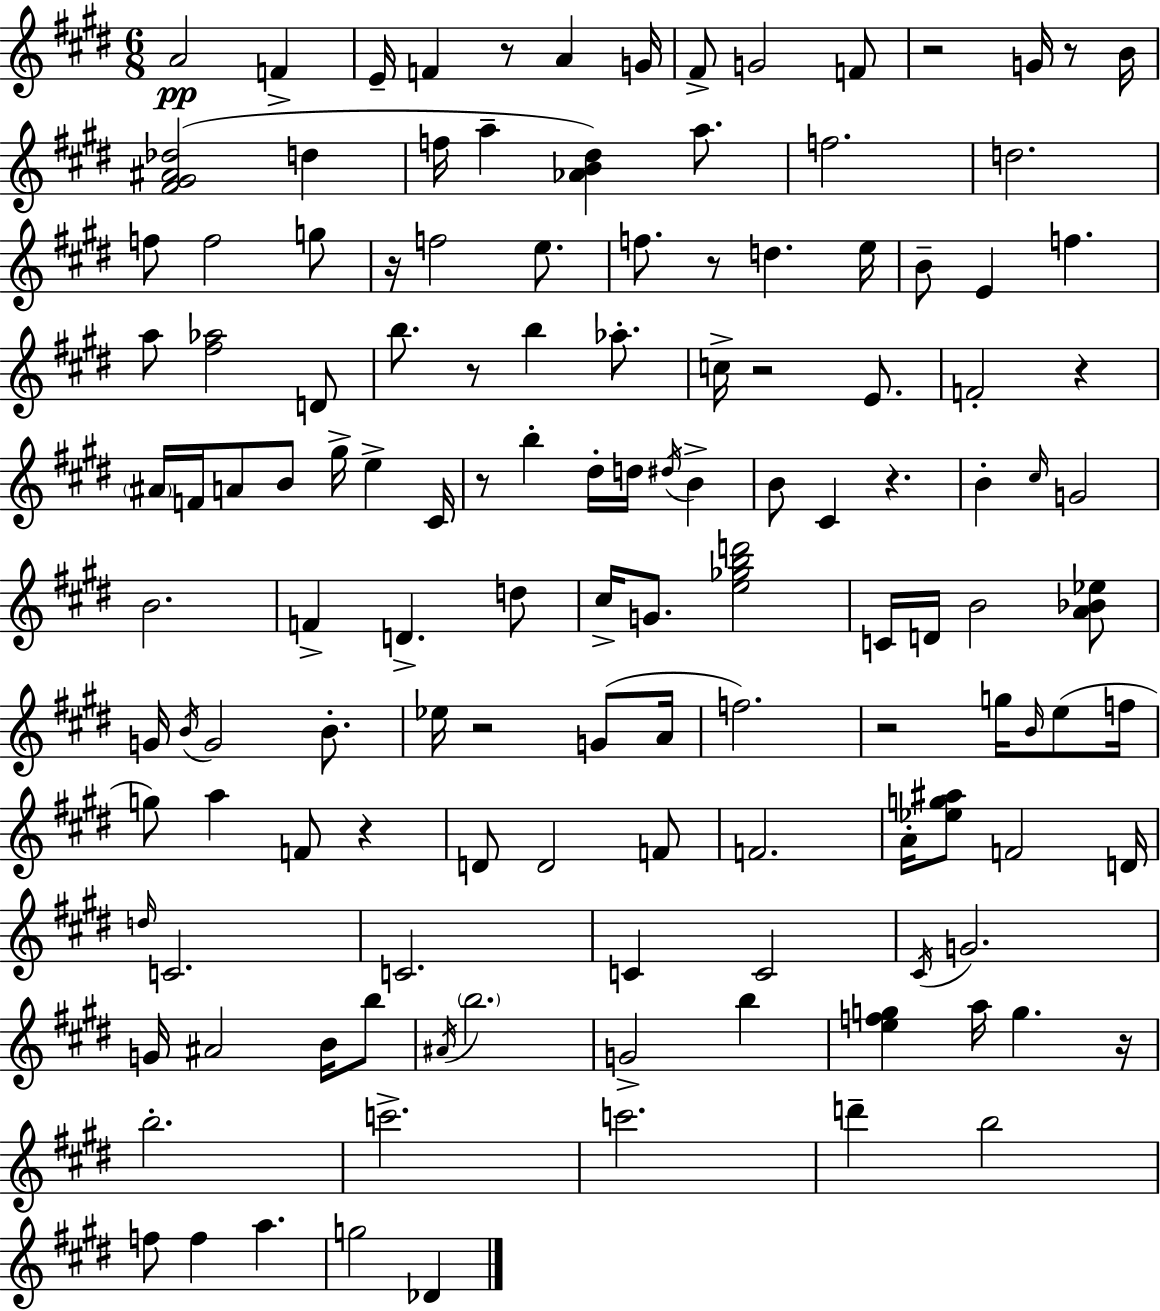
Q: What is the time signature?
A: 6/8